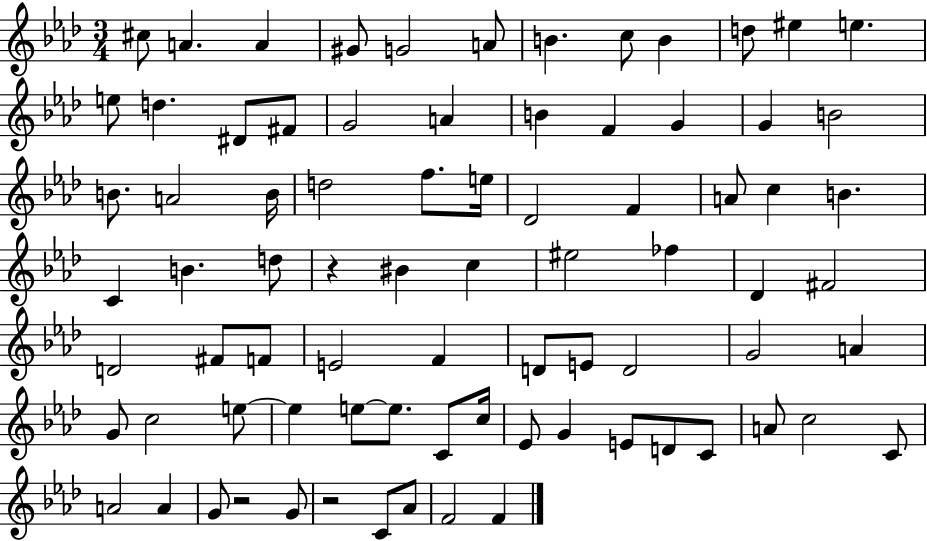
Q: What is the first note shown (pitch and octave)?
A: C#5